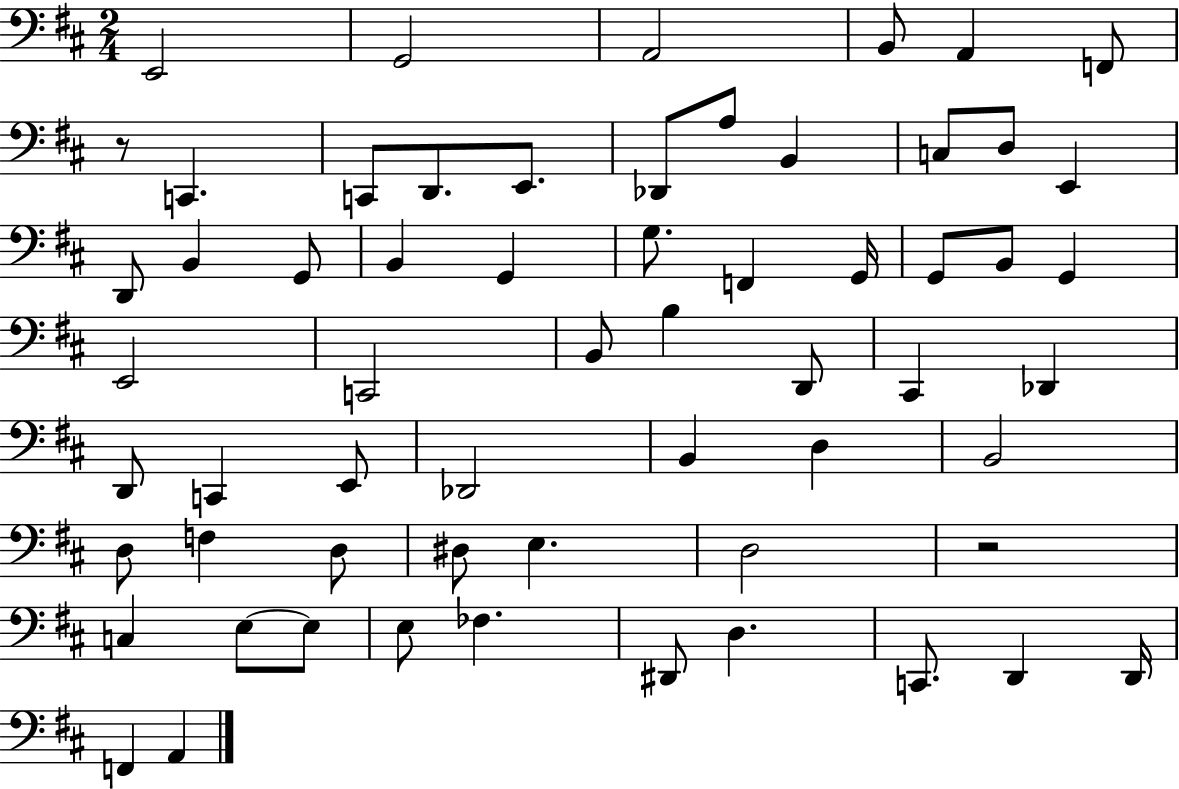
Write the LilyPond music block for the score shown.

{
  \clef bass
  \numericTimeSignature
  \time 2/4
  \key d \major
  e,2 | g,2 | a,2 | b,8 a,4 f,8 | \break r8 c,4. | c,8 d,8. e,8. | des,8 a8 b,4 | c8 d8 e,4 | \break d,8 b,4 g,8 | b,4 g,4 | g8. f,4 g,16 | g,8 b,8 g,4 | \break e,2 | c,2 | b,8 b4 d,8 | cis,4 des,4 | \break d,8 c,4 e,8 | des,2 | b,4 d4 | b,2 | \break d8 f4 d8 | dis8 e4. | d2 | r2 | \break c4 e8~ e8 | e8 fes4. | dis,8 d4. | c,8. d,4 d,16 | \break f,4 a,4 | \bar "|."
}